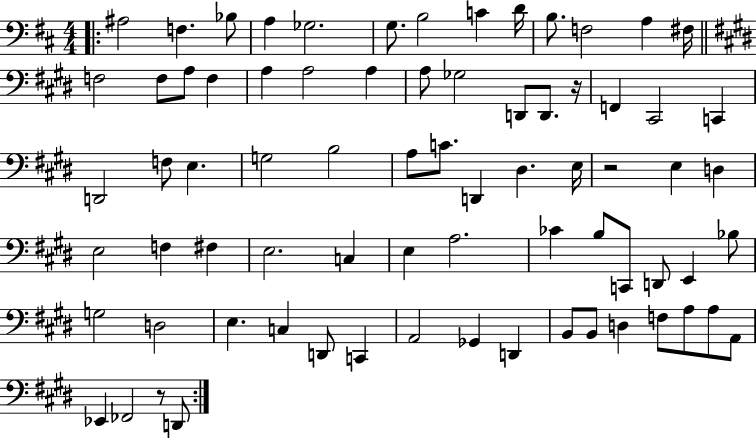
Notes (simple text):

A#3/h F3/q. Bb3/e A3/q Gb3/h. G3/e. B3/h C4/q D4/s B3/e. F3/h A3/q F#3/s F3/h F3/e A3/e F3/q A3/q A3/h A3/q A3/e Gb3/h D2/e D2/e. R/s F2/q C#2/h C2/q D2/h F3/e E3/q. G3/h B3/h A3/e C4/e. D2/q D#3/q. E3/s R/h E3/q D3/q E3/h F3/q F#3/q E3/h. C3/q E3/q A3/h. Cb4/q B3/e C2/e D2/e E2/q Bb3/e G3/h D3/h E3/q. C3/q D2/e C2/q A2/h Gb2/q D2/q B2/e B2/e D3/q F3/e A3/e A3/e A2/e Eb2/q Fb2/h R/e D2/e